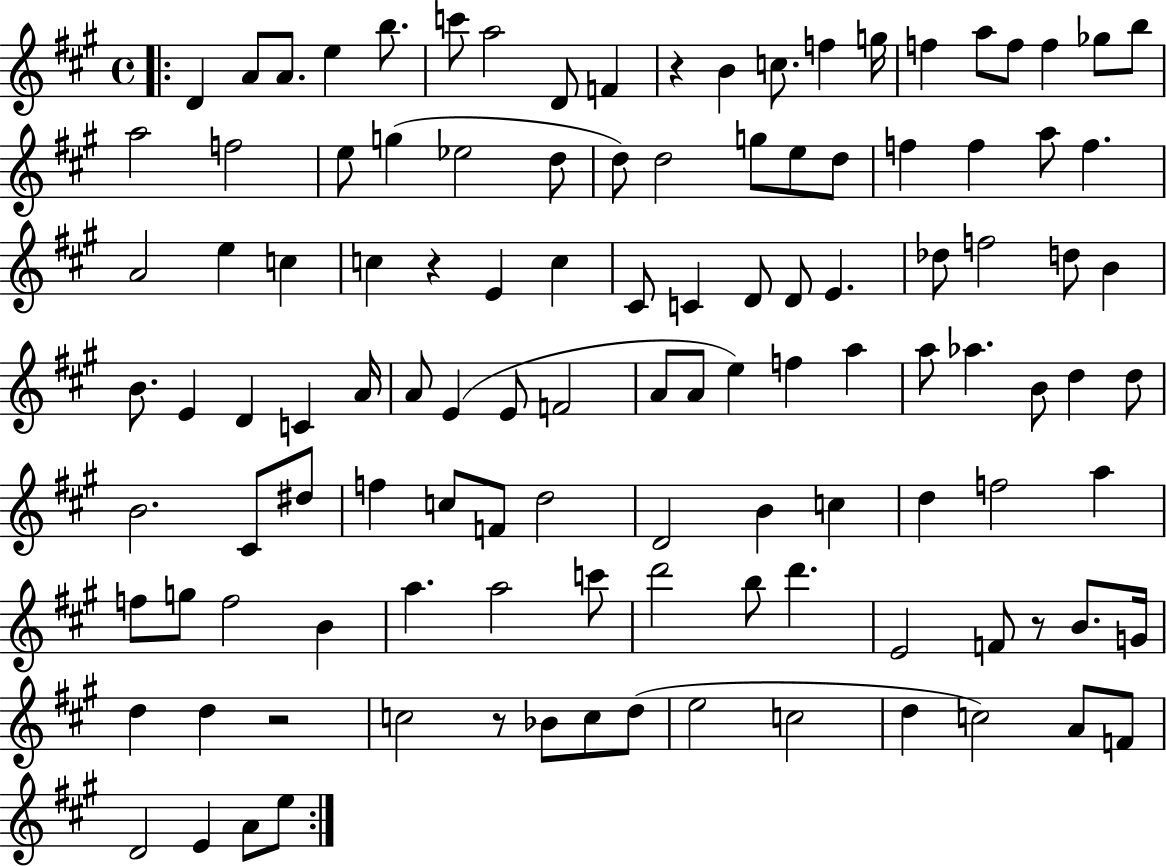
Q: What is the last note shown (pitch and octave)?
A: E5